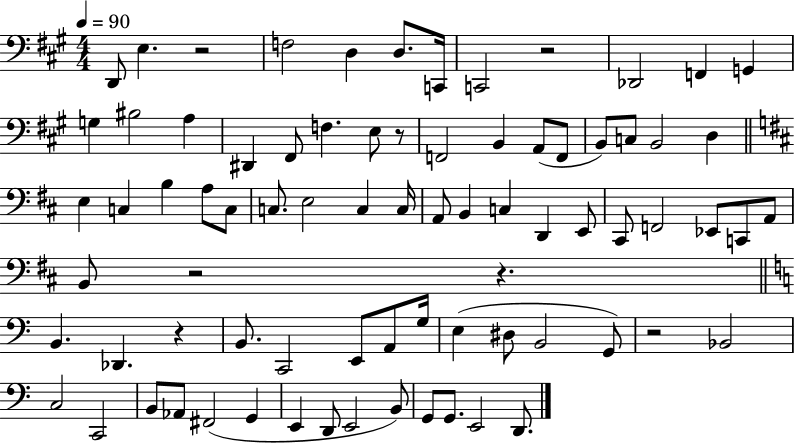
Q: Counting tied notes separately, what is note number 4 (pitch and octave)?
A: D3